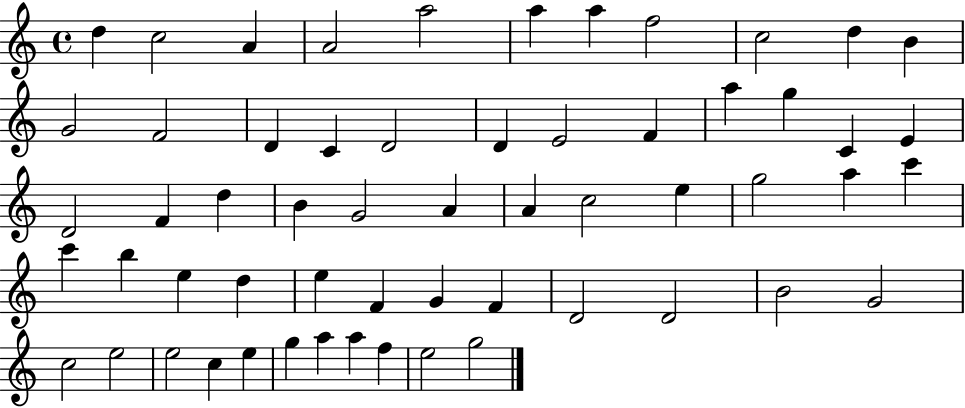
D5/q C5/h A4/q A4/h A5/h A5/q A5/q F5/h C5/h D5/q B4/q G4/h F4/h D4/q C4/q D4/h D4/q E4/h F4/q A5/q G5/q C4/q E4/q D4/h F4/q D5/q B4/q G4/h A4/q A4/q C5/h E5/q G5/h A5/q C6/q C6/q B5/q E5/q D5/q E5/q F4/q G4/q F4/q D4/h D4/h B4/h G4/h C5/h E5/h E5/h C5/q E5/q G5/q A5/q A5/q F5/q E5/h G5/h